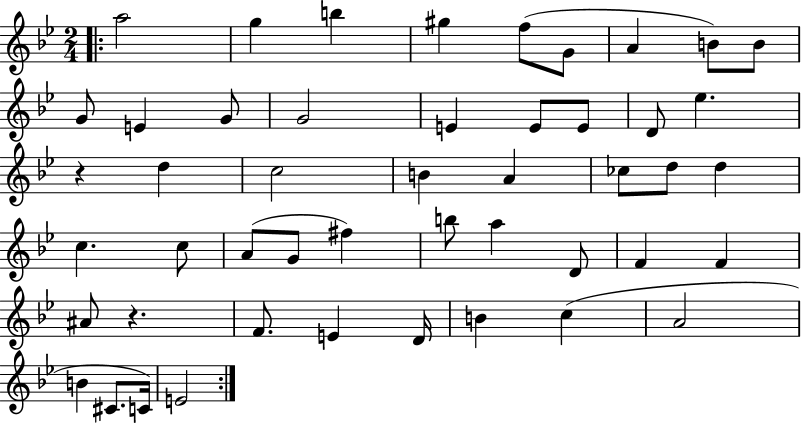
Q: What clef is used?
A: treble